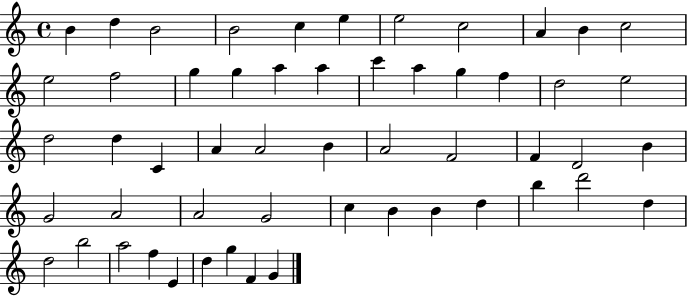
X:1
T:
M:C
L:1/8
K:C
B2 d2 B4 | B4 c2 e2 | e4 c4 | A2 B2 c4 |
e4 f4 | g2 g2 a2 a2 | c'2 a2 g2 f2 | d4 e4 |
d4 d2 C2 | A2 A4 B2 | A4 F4 | F2 D4 B2 |
G4 A4 | A4 G4 | c2 B2 B2 d2 | b2 d'4 d2 |
d4 b4 | a4 f2 E2 | d2 g2 F2 G2 |]